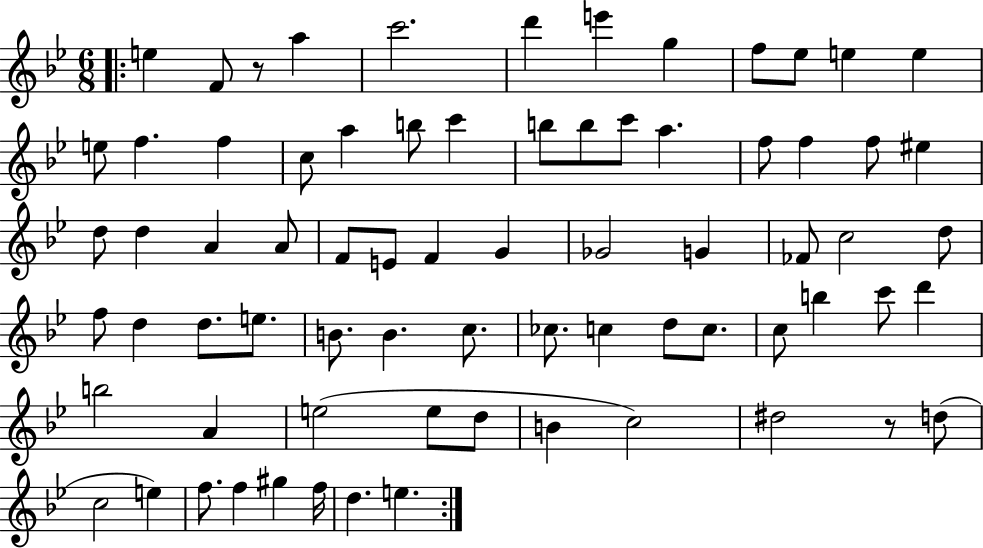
X:1
T:
M:6/8
L:1/8
K:Bb
|: =e2 F z a2 | c'6 | d'2 =e'2 g2 | f e =e2 =e2 |
=e f3 f2 | c a2 =b c'2 | =b =b c' a3 | f f2 f ^e2 |
d d2 A2 A | F =E F2 G2 | _G4 =G2 | _F c4 d |
f d2 d3/2 =e3/2 | =B3/2 =B3 c3/2 | _c3/2 =c2 d =c3/2 | c =b2 c' d'2 |
=b4 A2 | (=e4 =e d | =B2 c4) | ^d4 z (=d |
c4 =e2) | f3/2 f2 ^g2 f/2 | d3 =e3 :|